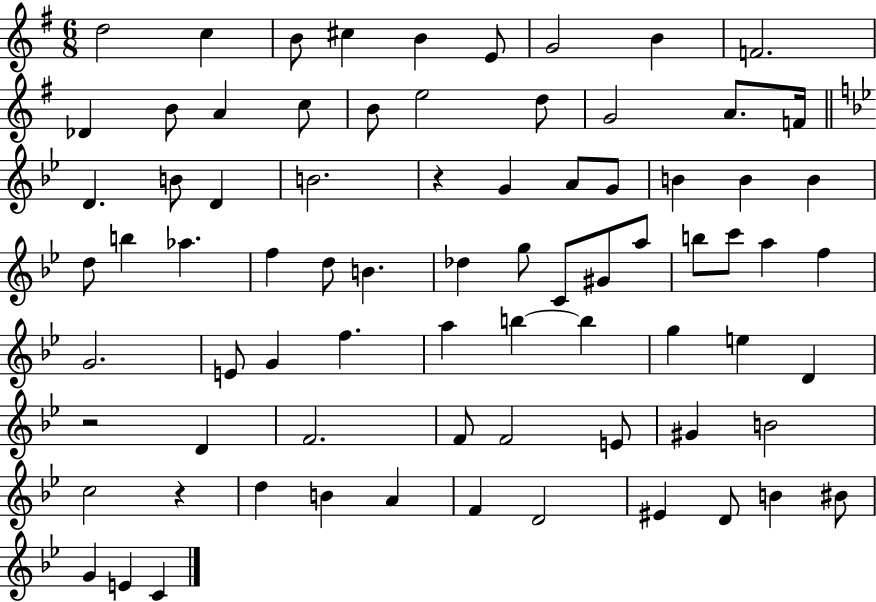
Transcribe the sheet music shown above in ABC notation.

X:1
T:
M:6/8
L:1/8
K:G
d4 c2 | B ^c2 B2 E | G4 B2 | =F6 |
_D2 B A2 c | B e4 d | G4 A3/2 =F/2 ||
K:Gm
D3 =B D2 | =B6 | z2 G2 A G | =B2 =B2 =B2 |
d =b2 _a3 | f2 d =B3 | _d2 g C ^G a | =b c' a2 f2 |
G6 | =E G2 f3 | a2 =b2- =b2 | g2 =e2 D2 |
z4 D2 | F6 | F F4 =E | ^G2 =B4 |
c4 z2 | d2 =B2 A2 | F2 D4 | ^E2 D =B2 ^B |
G2 =E2 C2 |]